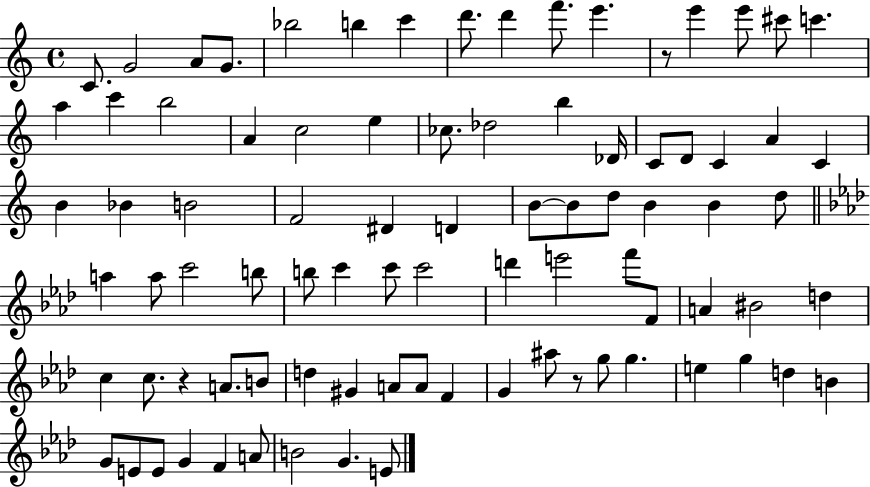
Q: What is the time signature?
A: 4/4